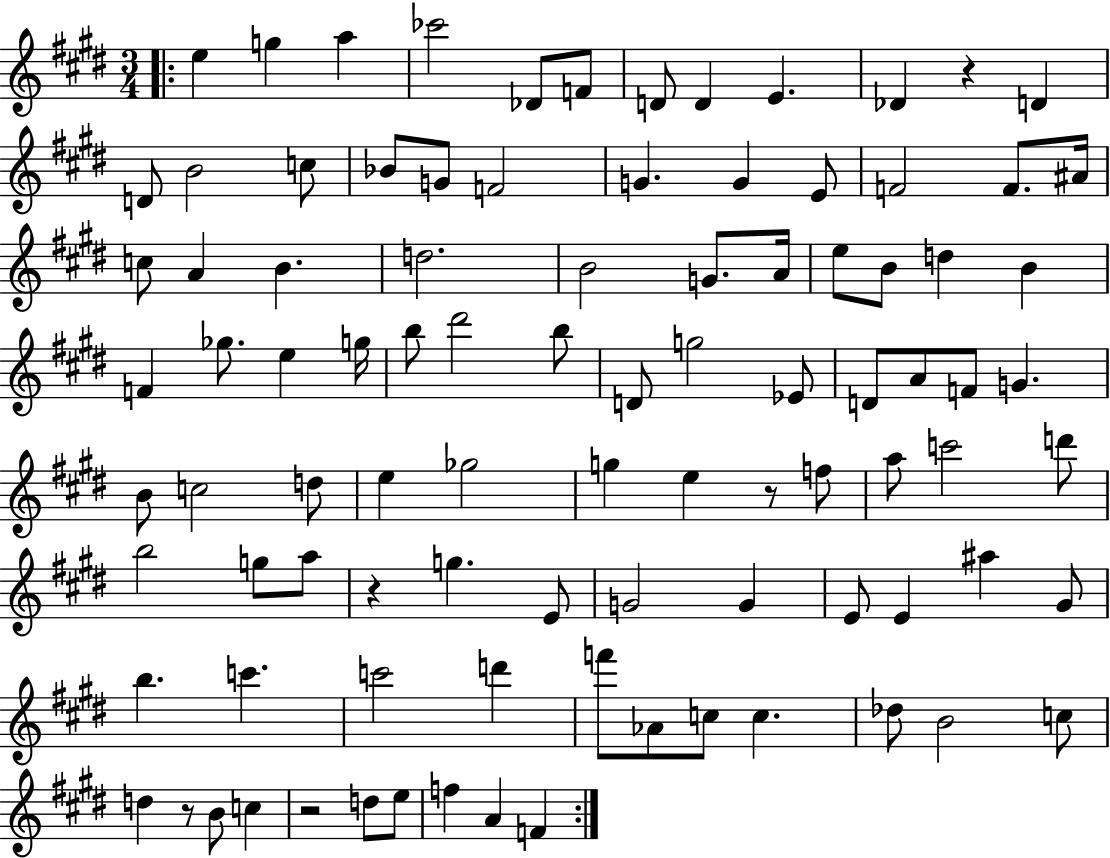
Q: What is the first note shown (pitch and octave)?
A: E5